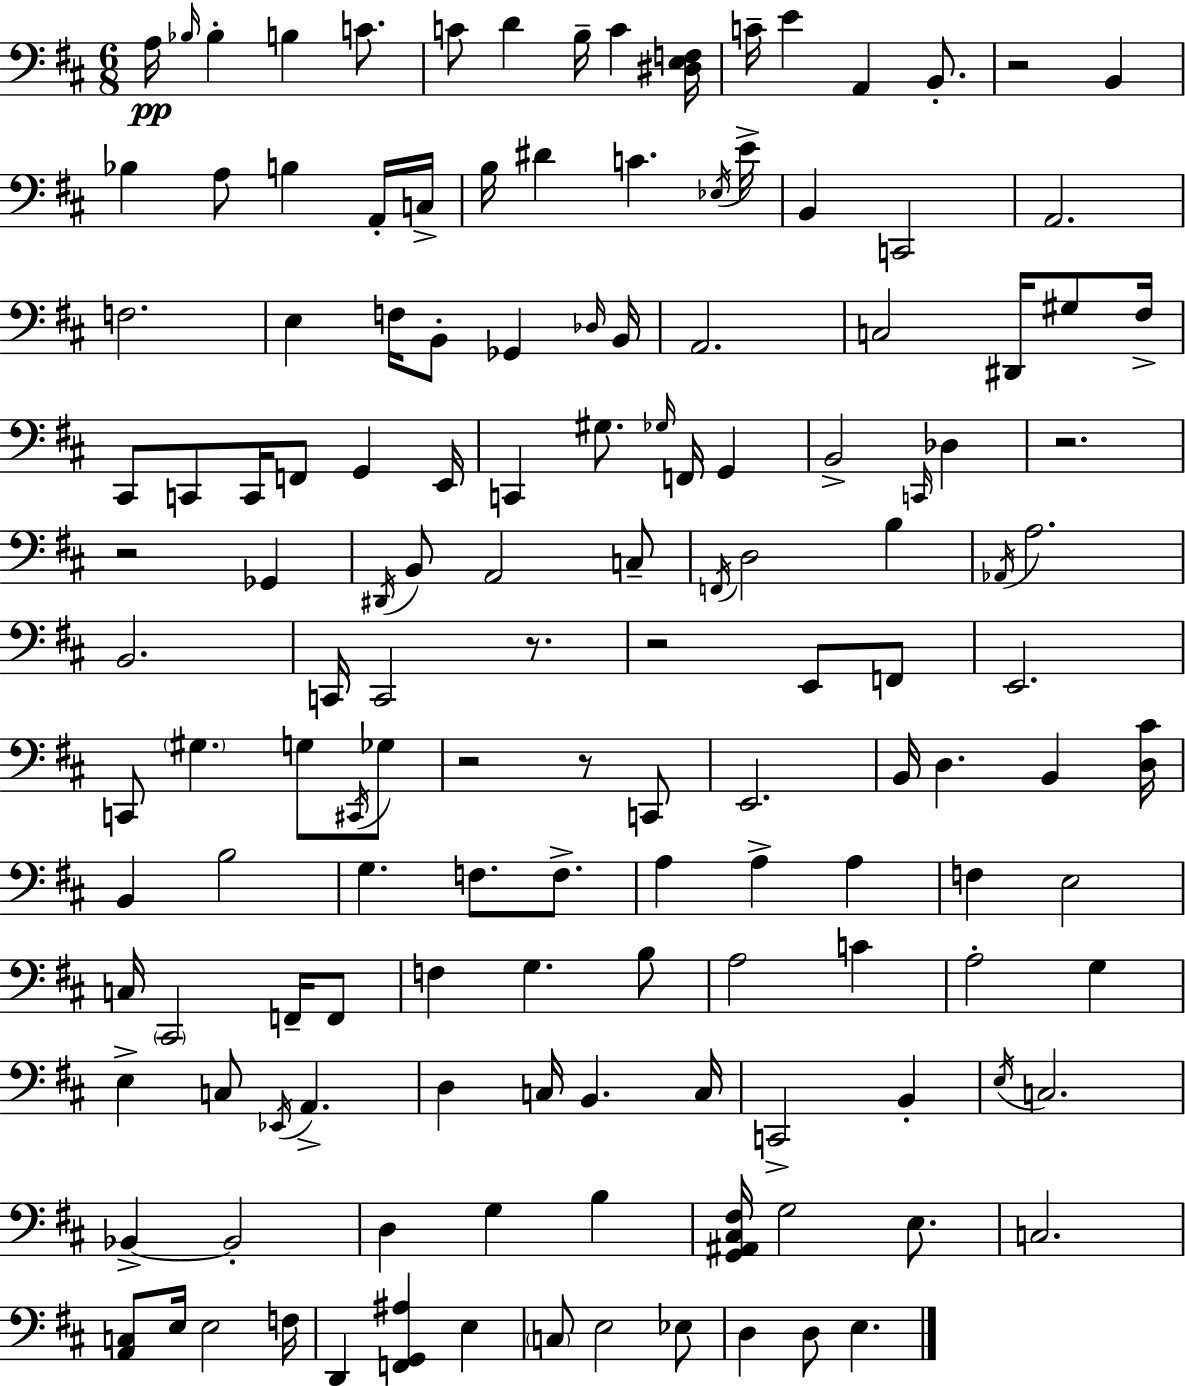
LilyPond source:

{
  \clef bass
  \numericTimeSignature
  \time 6/8
  \key d \major
  a16\pp \grace { bes16 } bes4-. b4 c'8. | c'8 d'4 b16-- c'4 <dis e f>16 | c'16-- e'4 a,4 b,8.-. | r2 b,4 | \break bes4 a8 b4 a,16-. c16-> | b16 dis'4 c'4. \acciaccatura { ees16 } e'16-> | b,4 c,2 | a,2. | \break f2. | e4 f16 b,8-. ges,4 \grace { des16 } b,16 | a,2. | c2 dis,16 gis8 fis16-> | \break cis,8 c,8 c,16 f,8 g,4 e,16 | c,4 gis8. \grace { ges16 } f,16 g,4 | b,2-> \grace { c,16 } des4 | r2. | \break r2 ges,4 | \acciaccatura { dis,16 } b,8 a,2 c8-- | \acciaccatura { f,16 } d2 b4 | \acciaccatura { aes,16 } a2. | \break b,2. | c,16 c,2 r8. | r2 e,8 f,8 | e,2. | \break c,8 \parenthesize gis4. g8 \acciaccatura { cis,16 } ges8 | r2 r8 c,8 | e,2. | b,16 d4. b,4 <d cis'>16 | \break b,4 b2 | g4. f8. f8.-> | a4 a4-> a4 | f4 e2 | \break c16 \parenthesize cis,2 f,16-- f,8 | f4 g4. b8 | a2 c'4 | a2-. g4 | \break e4-> c8 \acciaccatura { ees,16 } a,4.-> | d4 c16 b,4. c16 | c,2-> b,4-. | \acciaccatura { e16 } c2. | \break bes,4->~ bes,2-. | d4 g4 b4 | <g, ais, cis fis>16 g2 e8. | c2. | \break <a, c>8 e16 e2 f16 | d,4 <f, g, ais>4 e4 | \parenthesize c8 e2 ees8 | d4 d8 e4. | \break \bar "|."
}